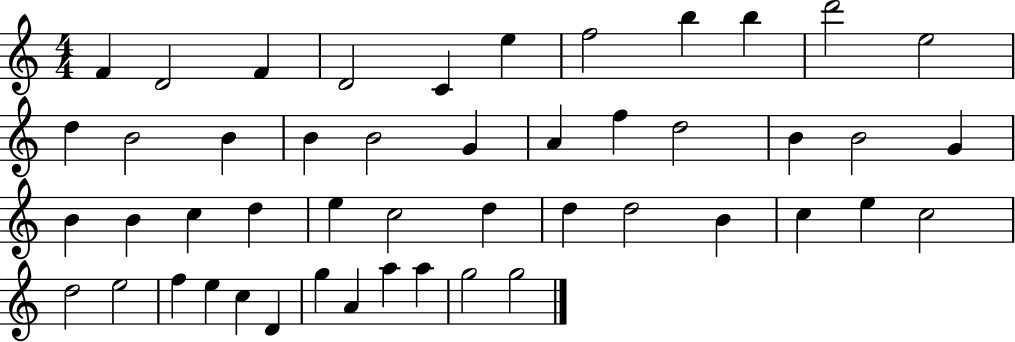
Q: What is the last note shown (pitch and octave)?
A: G5